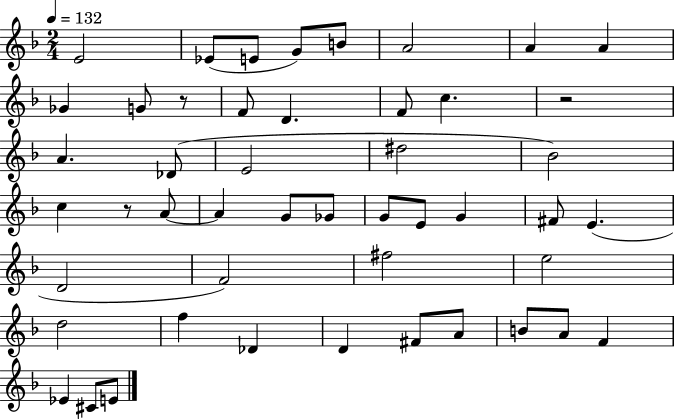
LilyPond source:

{
  \clef treble
  \numericTimeSignature
  \time 2/4
  \key f \major
  \tempo 4 = 132
  e'2 | ees'8( e'8 g'8) b'8 | a'2 | a'4 a'4 | \break ges'4 g'8 r8 | f'8 d'4. | f'8 c''4. | r2 | \break a'4. des'8( | e'2 | dis''2 | bes'2) | \break c''4 r8 a'8~ | a'4 g'8 ges'8 | g'8 e'8 g'4 | fis'8 e'4.( | \break d'2 | f'2) | fis''2 | e''2 | \break d''2 | f''4 des'4 | d'4 fis'8 a'8 | b'8 a'8 f'4 | \break ees'4 cis'8 e'8 | \bar "|."
}